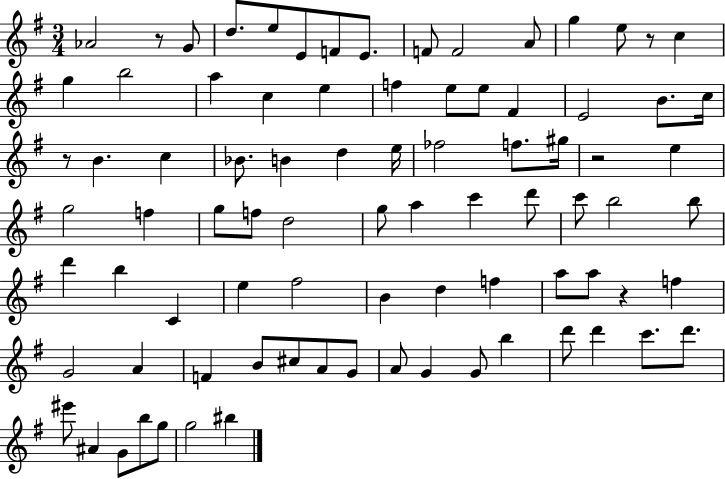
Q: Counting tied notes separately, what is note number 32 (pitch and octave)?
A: Fb5